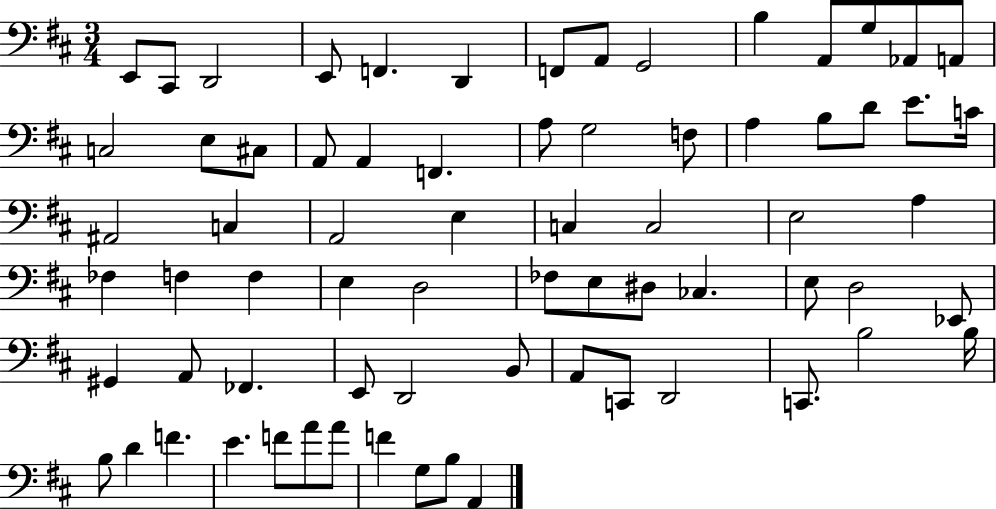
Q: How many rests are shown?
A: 0